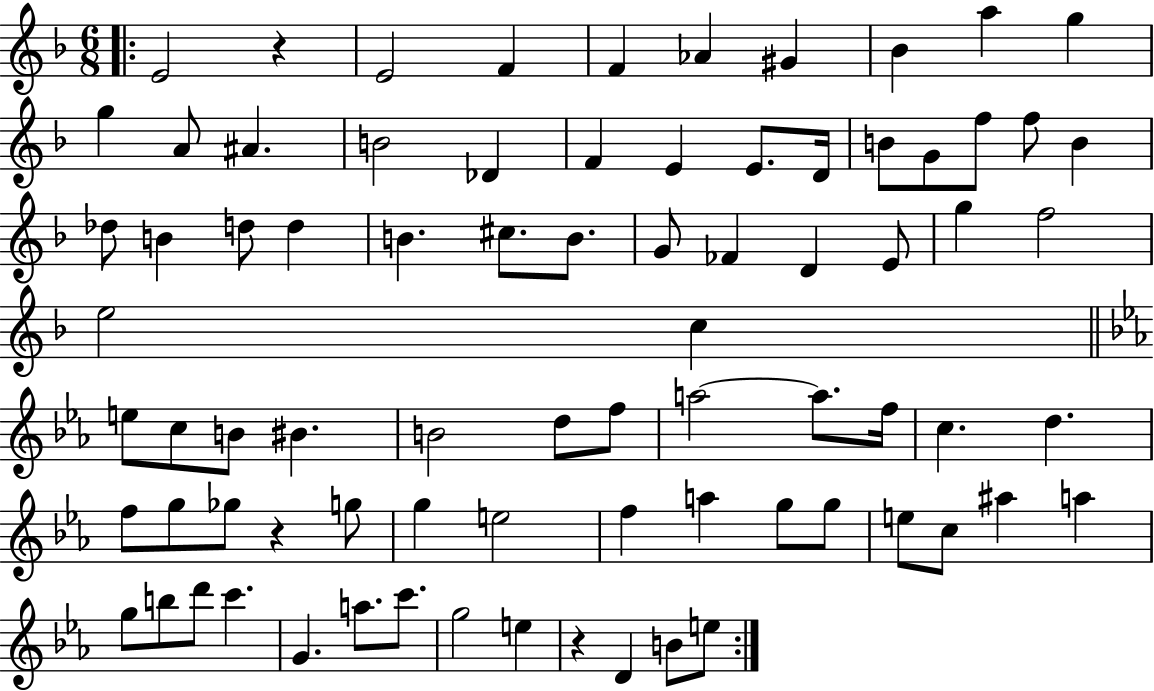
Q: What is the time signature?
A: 6/8